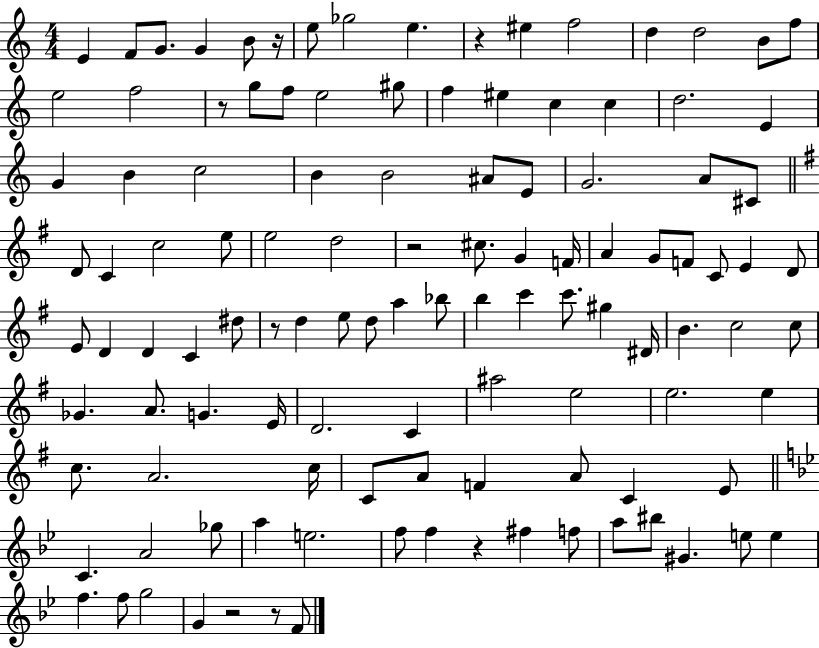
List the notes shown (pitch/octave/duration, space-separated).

E4/q F4/e G4/e. G4/q B4/e R/s E5/e Gb5/h E5/q. R/q E#5/q F5/h D5/q D5/h B4/e F5/e E5/h F5/h R/e G5/e F5/e E5/h G#5/e F5/q E#5/q C5/q C5/q D5/h. E4/q G4/q B4/q C5/h B4/q B4/h A#4/e E4/e G4/h. A4/e C#4/e D4/e C4/q C5/h E5/e E5/h D5/h R/h C#5/e. G4/q F4/s A4/q G4/e F4/e C4/e E4/q D4/e E4/e D4/q D4/q C4/q D#5/e R/e D5/q E5/e D5/e A5/q Bb5/e B5/q C6/q C6/e. G#5/q D#4/s B4/q. C5/h C5/e Gb4/q. A4/e. G4/q. E4/s D4/h. C4/q A#5/h E5/h E5/h. E5/q C5/e. A4/h. C5/s C4/e A4/e F4/q A4/e C4/q E4/e C4/q. A4/h Gb5/e A5/q E5/h. F5/e F5/q R/q F#5/q F5/e A5/e B#5/e G#4/q. E5/e E5/q F5/q. F5/e G5/h G4/q R/h R/e F4/e